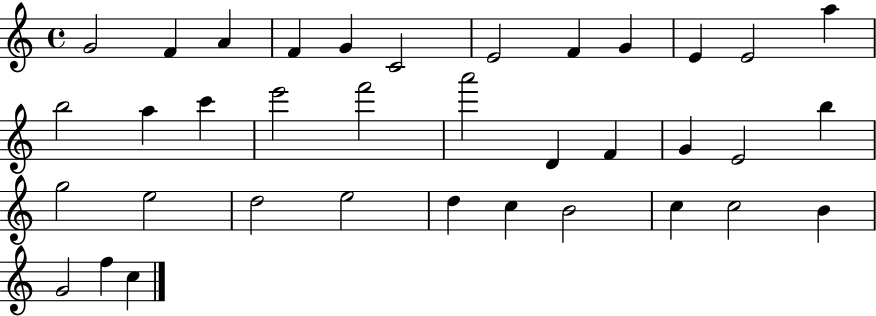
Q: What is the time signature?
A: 4/4